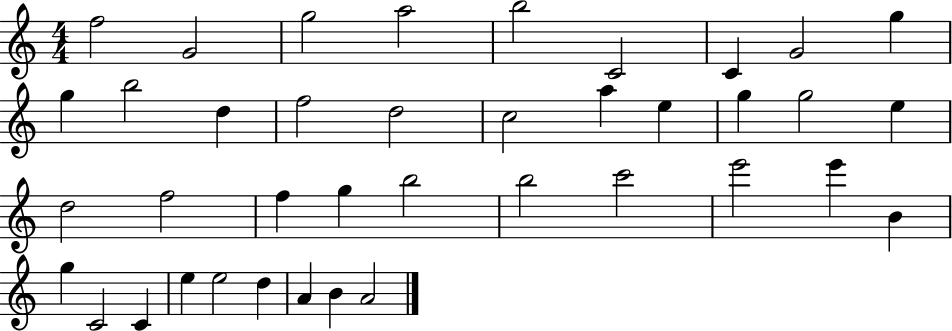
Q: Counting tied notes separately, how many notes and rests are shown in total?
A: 39